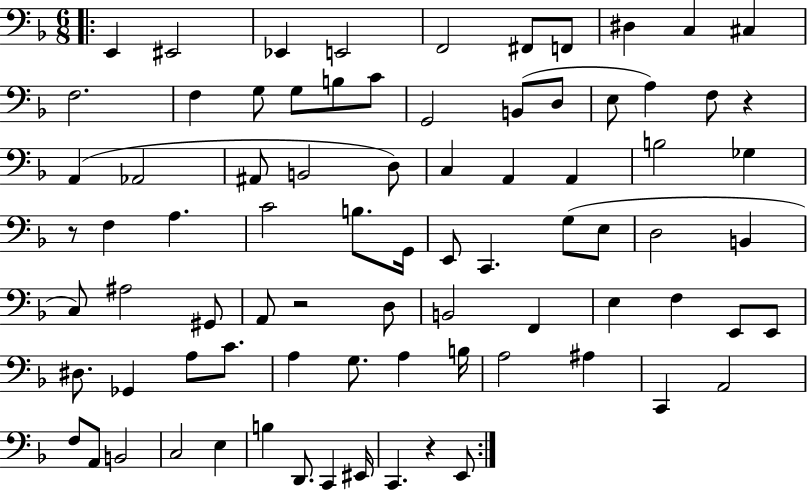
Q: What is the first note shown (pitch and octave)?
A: E2